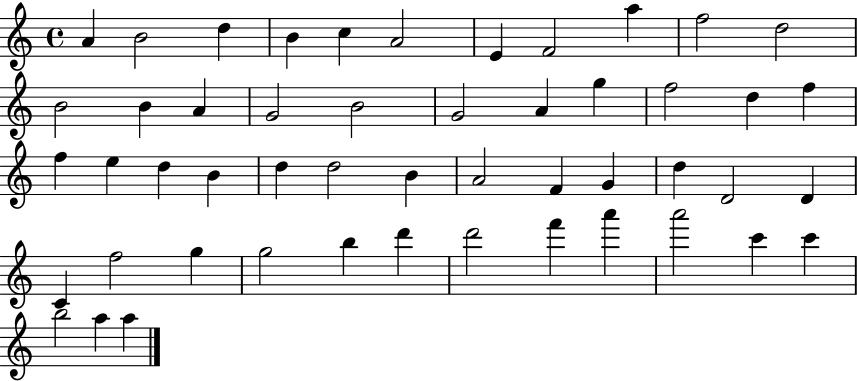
{
  \clef treble
  \time 4/4
  \defaultTimeSignature
  \key c \major
  a'4 b'2 d''4 | b'4 c''4 a'2 | e'4 f'2 a''4 | f''2 d''2 | \break b'2 b'4 a'4 | g'2 b'2 | g'2 a'4 g''4 | f''2 d''4 f''4 | \break f''4 e''4 d''4 b'4 | d''4 d''2 b'4 | a'2 f'4 g'4 | d''4 d'2 d'4 | \break c'4 f''2 g''4 | g''2 b''4 d'''4 | d'''2 f'''4 a'''4 | a'''2 c'''4 c'''4 | \break b''2 a''4 a''4 | \bar "|."
}